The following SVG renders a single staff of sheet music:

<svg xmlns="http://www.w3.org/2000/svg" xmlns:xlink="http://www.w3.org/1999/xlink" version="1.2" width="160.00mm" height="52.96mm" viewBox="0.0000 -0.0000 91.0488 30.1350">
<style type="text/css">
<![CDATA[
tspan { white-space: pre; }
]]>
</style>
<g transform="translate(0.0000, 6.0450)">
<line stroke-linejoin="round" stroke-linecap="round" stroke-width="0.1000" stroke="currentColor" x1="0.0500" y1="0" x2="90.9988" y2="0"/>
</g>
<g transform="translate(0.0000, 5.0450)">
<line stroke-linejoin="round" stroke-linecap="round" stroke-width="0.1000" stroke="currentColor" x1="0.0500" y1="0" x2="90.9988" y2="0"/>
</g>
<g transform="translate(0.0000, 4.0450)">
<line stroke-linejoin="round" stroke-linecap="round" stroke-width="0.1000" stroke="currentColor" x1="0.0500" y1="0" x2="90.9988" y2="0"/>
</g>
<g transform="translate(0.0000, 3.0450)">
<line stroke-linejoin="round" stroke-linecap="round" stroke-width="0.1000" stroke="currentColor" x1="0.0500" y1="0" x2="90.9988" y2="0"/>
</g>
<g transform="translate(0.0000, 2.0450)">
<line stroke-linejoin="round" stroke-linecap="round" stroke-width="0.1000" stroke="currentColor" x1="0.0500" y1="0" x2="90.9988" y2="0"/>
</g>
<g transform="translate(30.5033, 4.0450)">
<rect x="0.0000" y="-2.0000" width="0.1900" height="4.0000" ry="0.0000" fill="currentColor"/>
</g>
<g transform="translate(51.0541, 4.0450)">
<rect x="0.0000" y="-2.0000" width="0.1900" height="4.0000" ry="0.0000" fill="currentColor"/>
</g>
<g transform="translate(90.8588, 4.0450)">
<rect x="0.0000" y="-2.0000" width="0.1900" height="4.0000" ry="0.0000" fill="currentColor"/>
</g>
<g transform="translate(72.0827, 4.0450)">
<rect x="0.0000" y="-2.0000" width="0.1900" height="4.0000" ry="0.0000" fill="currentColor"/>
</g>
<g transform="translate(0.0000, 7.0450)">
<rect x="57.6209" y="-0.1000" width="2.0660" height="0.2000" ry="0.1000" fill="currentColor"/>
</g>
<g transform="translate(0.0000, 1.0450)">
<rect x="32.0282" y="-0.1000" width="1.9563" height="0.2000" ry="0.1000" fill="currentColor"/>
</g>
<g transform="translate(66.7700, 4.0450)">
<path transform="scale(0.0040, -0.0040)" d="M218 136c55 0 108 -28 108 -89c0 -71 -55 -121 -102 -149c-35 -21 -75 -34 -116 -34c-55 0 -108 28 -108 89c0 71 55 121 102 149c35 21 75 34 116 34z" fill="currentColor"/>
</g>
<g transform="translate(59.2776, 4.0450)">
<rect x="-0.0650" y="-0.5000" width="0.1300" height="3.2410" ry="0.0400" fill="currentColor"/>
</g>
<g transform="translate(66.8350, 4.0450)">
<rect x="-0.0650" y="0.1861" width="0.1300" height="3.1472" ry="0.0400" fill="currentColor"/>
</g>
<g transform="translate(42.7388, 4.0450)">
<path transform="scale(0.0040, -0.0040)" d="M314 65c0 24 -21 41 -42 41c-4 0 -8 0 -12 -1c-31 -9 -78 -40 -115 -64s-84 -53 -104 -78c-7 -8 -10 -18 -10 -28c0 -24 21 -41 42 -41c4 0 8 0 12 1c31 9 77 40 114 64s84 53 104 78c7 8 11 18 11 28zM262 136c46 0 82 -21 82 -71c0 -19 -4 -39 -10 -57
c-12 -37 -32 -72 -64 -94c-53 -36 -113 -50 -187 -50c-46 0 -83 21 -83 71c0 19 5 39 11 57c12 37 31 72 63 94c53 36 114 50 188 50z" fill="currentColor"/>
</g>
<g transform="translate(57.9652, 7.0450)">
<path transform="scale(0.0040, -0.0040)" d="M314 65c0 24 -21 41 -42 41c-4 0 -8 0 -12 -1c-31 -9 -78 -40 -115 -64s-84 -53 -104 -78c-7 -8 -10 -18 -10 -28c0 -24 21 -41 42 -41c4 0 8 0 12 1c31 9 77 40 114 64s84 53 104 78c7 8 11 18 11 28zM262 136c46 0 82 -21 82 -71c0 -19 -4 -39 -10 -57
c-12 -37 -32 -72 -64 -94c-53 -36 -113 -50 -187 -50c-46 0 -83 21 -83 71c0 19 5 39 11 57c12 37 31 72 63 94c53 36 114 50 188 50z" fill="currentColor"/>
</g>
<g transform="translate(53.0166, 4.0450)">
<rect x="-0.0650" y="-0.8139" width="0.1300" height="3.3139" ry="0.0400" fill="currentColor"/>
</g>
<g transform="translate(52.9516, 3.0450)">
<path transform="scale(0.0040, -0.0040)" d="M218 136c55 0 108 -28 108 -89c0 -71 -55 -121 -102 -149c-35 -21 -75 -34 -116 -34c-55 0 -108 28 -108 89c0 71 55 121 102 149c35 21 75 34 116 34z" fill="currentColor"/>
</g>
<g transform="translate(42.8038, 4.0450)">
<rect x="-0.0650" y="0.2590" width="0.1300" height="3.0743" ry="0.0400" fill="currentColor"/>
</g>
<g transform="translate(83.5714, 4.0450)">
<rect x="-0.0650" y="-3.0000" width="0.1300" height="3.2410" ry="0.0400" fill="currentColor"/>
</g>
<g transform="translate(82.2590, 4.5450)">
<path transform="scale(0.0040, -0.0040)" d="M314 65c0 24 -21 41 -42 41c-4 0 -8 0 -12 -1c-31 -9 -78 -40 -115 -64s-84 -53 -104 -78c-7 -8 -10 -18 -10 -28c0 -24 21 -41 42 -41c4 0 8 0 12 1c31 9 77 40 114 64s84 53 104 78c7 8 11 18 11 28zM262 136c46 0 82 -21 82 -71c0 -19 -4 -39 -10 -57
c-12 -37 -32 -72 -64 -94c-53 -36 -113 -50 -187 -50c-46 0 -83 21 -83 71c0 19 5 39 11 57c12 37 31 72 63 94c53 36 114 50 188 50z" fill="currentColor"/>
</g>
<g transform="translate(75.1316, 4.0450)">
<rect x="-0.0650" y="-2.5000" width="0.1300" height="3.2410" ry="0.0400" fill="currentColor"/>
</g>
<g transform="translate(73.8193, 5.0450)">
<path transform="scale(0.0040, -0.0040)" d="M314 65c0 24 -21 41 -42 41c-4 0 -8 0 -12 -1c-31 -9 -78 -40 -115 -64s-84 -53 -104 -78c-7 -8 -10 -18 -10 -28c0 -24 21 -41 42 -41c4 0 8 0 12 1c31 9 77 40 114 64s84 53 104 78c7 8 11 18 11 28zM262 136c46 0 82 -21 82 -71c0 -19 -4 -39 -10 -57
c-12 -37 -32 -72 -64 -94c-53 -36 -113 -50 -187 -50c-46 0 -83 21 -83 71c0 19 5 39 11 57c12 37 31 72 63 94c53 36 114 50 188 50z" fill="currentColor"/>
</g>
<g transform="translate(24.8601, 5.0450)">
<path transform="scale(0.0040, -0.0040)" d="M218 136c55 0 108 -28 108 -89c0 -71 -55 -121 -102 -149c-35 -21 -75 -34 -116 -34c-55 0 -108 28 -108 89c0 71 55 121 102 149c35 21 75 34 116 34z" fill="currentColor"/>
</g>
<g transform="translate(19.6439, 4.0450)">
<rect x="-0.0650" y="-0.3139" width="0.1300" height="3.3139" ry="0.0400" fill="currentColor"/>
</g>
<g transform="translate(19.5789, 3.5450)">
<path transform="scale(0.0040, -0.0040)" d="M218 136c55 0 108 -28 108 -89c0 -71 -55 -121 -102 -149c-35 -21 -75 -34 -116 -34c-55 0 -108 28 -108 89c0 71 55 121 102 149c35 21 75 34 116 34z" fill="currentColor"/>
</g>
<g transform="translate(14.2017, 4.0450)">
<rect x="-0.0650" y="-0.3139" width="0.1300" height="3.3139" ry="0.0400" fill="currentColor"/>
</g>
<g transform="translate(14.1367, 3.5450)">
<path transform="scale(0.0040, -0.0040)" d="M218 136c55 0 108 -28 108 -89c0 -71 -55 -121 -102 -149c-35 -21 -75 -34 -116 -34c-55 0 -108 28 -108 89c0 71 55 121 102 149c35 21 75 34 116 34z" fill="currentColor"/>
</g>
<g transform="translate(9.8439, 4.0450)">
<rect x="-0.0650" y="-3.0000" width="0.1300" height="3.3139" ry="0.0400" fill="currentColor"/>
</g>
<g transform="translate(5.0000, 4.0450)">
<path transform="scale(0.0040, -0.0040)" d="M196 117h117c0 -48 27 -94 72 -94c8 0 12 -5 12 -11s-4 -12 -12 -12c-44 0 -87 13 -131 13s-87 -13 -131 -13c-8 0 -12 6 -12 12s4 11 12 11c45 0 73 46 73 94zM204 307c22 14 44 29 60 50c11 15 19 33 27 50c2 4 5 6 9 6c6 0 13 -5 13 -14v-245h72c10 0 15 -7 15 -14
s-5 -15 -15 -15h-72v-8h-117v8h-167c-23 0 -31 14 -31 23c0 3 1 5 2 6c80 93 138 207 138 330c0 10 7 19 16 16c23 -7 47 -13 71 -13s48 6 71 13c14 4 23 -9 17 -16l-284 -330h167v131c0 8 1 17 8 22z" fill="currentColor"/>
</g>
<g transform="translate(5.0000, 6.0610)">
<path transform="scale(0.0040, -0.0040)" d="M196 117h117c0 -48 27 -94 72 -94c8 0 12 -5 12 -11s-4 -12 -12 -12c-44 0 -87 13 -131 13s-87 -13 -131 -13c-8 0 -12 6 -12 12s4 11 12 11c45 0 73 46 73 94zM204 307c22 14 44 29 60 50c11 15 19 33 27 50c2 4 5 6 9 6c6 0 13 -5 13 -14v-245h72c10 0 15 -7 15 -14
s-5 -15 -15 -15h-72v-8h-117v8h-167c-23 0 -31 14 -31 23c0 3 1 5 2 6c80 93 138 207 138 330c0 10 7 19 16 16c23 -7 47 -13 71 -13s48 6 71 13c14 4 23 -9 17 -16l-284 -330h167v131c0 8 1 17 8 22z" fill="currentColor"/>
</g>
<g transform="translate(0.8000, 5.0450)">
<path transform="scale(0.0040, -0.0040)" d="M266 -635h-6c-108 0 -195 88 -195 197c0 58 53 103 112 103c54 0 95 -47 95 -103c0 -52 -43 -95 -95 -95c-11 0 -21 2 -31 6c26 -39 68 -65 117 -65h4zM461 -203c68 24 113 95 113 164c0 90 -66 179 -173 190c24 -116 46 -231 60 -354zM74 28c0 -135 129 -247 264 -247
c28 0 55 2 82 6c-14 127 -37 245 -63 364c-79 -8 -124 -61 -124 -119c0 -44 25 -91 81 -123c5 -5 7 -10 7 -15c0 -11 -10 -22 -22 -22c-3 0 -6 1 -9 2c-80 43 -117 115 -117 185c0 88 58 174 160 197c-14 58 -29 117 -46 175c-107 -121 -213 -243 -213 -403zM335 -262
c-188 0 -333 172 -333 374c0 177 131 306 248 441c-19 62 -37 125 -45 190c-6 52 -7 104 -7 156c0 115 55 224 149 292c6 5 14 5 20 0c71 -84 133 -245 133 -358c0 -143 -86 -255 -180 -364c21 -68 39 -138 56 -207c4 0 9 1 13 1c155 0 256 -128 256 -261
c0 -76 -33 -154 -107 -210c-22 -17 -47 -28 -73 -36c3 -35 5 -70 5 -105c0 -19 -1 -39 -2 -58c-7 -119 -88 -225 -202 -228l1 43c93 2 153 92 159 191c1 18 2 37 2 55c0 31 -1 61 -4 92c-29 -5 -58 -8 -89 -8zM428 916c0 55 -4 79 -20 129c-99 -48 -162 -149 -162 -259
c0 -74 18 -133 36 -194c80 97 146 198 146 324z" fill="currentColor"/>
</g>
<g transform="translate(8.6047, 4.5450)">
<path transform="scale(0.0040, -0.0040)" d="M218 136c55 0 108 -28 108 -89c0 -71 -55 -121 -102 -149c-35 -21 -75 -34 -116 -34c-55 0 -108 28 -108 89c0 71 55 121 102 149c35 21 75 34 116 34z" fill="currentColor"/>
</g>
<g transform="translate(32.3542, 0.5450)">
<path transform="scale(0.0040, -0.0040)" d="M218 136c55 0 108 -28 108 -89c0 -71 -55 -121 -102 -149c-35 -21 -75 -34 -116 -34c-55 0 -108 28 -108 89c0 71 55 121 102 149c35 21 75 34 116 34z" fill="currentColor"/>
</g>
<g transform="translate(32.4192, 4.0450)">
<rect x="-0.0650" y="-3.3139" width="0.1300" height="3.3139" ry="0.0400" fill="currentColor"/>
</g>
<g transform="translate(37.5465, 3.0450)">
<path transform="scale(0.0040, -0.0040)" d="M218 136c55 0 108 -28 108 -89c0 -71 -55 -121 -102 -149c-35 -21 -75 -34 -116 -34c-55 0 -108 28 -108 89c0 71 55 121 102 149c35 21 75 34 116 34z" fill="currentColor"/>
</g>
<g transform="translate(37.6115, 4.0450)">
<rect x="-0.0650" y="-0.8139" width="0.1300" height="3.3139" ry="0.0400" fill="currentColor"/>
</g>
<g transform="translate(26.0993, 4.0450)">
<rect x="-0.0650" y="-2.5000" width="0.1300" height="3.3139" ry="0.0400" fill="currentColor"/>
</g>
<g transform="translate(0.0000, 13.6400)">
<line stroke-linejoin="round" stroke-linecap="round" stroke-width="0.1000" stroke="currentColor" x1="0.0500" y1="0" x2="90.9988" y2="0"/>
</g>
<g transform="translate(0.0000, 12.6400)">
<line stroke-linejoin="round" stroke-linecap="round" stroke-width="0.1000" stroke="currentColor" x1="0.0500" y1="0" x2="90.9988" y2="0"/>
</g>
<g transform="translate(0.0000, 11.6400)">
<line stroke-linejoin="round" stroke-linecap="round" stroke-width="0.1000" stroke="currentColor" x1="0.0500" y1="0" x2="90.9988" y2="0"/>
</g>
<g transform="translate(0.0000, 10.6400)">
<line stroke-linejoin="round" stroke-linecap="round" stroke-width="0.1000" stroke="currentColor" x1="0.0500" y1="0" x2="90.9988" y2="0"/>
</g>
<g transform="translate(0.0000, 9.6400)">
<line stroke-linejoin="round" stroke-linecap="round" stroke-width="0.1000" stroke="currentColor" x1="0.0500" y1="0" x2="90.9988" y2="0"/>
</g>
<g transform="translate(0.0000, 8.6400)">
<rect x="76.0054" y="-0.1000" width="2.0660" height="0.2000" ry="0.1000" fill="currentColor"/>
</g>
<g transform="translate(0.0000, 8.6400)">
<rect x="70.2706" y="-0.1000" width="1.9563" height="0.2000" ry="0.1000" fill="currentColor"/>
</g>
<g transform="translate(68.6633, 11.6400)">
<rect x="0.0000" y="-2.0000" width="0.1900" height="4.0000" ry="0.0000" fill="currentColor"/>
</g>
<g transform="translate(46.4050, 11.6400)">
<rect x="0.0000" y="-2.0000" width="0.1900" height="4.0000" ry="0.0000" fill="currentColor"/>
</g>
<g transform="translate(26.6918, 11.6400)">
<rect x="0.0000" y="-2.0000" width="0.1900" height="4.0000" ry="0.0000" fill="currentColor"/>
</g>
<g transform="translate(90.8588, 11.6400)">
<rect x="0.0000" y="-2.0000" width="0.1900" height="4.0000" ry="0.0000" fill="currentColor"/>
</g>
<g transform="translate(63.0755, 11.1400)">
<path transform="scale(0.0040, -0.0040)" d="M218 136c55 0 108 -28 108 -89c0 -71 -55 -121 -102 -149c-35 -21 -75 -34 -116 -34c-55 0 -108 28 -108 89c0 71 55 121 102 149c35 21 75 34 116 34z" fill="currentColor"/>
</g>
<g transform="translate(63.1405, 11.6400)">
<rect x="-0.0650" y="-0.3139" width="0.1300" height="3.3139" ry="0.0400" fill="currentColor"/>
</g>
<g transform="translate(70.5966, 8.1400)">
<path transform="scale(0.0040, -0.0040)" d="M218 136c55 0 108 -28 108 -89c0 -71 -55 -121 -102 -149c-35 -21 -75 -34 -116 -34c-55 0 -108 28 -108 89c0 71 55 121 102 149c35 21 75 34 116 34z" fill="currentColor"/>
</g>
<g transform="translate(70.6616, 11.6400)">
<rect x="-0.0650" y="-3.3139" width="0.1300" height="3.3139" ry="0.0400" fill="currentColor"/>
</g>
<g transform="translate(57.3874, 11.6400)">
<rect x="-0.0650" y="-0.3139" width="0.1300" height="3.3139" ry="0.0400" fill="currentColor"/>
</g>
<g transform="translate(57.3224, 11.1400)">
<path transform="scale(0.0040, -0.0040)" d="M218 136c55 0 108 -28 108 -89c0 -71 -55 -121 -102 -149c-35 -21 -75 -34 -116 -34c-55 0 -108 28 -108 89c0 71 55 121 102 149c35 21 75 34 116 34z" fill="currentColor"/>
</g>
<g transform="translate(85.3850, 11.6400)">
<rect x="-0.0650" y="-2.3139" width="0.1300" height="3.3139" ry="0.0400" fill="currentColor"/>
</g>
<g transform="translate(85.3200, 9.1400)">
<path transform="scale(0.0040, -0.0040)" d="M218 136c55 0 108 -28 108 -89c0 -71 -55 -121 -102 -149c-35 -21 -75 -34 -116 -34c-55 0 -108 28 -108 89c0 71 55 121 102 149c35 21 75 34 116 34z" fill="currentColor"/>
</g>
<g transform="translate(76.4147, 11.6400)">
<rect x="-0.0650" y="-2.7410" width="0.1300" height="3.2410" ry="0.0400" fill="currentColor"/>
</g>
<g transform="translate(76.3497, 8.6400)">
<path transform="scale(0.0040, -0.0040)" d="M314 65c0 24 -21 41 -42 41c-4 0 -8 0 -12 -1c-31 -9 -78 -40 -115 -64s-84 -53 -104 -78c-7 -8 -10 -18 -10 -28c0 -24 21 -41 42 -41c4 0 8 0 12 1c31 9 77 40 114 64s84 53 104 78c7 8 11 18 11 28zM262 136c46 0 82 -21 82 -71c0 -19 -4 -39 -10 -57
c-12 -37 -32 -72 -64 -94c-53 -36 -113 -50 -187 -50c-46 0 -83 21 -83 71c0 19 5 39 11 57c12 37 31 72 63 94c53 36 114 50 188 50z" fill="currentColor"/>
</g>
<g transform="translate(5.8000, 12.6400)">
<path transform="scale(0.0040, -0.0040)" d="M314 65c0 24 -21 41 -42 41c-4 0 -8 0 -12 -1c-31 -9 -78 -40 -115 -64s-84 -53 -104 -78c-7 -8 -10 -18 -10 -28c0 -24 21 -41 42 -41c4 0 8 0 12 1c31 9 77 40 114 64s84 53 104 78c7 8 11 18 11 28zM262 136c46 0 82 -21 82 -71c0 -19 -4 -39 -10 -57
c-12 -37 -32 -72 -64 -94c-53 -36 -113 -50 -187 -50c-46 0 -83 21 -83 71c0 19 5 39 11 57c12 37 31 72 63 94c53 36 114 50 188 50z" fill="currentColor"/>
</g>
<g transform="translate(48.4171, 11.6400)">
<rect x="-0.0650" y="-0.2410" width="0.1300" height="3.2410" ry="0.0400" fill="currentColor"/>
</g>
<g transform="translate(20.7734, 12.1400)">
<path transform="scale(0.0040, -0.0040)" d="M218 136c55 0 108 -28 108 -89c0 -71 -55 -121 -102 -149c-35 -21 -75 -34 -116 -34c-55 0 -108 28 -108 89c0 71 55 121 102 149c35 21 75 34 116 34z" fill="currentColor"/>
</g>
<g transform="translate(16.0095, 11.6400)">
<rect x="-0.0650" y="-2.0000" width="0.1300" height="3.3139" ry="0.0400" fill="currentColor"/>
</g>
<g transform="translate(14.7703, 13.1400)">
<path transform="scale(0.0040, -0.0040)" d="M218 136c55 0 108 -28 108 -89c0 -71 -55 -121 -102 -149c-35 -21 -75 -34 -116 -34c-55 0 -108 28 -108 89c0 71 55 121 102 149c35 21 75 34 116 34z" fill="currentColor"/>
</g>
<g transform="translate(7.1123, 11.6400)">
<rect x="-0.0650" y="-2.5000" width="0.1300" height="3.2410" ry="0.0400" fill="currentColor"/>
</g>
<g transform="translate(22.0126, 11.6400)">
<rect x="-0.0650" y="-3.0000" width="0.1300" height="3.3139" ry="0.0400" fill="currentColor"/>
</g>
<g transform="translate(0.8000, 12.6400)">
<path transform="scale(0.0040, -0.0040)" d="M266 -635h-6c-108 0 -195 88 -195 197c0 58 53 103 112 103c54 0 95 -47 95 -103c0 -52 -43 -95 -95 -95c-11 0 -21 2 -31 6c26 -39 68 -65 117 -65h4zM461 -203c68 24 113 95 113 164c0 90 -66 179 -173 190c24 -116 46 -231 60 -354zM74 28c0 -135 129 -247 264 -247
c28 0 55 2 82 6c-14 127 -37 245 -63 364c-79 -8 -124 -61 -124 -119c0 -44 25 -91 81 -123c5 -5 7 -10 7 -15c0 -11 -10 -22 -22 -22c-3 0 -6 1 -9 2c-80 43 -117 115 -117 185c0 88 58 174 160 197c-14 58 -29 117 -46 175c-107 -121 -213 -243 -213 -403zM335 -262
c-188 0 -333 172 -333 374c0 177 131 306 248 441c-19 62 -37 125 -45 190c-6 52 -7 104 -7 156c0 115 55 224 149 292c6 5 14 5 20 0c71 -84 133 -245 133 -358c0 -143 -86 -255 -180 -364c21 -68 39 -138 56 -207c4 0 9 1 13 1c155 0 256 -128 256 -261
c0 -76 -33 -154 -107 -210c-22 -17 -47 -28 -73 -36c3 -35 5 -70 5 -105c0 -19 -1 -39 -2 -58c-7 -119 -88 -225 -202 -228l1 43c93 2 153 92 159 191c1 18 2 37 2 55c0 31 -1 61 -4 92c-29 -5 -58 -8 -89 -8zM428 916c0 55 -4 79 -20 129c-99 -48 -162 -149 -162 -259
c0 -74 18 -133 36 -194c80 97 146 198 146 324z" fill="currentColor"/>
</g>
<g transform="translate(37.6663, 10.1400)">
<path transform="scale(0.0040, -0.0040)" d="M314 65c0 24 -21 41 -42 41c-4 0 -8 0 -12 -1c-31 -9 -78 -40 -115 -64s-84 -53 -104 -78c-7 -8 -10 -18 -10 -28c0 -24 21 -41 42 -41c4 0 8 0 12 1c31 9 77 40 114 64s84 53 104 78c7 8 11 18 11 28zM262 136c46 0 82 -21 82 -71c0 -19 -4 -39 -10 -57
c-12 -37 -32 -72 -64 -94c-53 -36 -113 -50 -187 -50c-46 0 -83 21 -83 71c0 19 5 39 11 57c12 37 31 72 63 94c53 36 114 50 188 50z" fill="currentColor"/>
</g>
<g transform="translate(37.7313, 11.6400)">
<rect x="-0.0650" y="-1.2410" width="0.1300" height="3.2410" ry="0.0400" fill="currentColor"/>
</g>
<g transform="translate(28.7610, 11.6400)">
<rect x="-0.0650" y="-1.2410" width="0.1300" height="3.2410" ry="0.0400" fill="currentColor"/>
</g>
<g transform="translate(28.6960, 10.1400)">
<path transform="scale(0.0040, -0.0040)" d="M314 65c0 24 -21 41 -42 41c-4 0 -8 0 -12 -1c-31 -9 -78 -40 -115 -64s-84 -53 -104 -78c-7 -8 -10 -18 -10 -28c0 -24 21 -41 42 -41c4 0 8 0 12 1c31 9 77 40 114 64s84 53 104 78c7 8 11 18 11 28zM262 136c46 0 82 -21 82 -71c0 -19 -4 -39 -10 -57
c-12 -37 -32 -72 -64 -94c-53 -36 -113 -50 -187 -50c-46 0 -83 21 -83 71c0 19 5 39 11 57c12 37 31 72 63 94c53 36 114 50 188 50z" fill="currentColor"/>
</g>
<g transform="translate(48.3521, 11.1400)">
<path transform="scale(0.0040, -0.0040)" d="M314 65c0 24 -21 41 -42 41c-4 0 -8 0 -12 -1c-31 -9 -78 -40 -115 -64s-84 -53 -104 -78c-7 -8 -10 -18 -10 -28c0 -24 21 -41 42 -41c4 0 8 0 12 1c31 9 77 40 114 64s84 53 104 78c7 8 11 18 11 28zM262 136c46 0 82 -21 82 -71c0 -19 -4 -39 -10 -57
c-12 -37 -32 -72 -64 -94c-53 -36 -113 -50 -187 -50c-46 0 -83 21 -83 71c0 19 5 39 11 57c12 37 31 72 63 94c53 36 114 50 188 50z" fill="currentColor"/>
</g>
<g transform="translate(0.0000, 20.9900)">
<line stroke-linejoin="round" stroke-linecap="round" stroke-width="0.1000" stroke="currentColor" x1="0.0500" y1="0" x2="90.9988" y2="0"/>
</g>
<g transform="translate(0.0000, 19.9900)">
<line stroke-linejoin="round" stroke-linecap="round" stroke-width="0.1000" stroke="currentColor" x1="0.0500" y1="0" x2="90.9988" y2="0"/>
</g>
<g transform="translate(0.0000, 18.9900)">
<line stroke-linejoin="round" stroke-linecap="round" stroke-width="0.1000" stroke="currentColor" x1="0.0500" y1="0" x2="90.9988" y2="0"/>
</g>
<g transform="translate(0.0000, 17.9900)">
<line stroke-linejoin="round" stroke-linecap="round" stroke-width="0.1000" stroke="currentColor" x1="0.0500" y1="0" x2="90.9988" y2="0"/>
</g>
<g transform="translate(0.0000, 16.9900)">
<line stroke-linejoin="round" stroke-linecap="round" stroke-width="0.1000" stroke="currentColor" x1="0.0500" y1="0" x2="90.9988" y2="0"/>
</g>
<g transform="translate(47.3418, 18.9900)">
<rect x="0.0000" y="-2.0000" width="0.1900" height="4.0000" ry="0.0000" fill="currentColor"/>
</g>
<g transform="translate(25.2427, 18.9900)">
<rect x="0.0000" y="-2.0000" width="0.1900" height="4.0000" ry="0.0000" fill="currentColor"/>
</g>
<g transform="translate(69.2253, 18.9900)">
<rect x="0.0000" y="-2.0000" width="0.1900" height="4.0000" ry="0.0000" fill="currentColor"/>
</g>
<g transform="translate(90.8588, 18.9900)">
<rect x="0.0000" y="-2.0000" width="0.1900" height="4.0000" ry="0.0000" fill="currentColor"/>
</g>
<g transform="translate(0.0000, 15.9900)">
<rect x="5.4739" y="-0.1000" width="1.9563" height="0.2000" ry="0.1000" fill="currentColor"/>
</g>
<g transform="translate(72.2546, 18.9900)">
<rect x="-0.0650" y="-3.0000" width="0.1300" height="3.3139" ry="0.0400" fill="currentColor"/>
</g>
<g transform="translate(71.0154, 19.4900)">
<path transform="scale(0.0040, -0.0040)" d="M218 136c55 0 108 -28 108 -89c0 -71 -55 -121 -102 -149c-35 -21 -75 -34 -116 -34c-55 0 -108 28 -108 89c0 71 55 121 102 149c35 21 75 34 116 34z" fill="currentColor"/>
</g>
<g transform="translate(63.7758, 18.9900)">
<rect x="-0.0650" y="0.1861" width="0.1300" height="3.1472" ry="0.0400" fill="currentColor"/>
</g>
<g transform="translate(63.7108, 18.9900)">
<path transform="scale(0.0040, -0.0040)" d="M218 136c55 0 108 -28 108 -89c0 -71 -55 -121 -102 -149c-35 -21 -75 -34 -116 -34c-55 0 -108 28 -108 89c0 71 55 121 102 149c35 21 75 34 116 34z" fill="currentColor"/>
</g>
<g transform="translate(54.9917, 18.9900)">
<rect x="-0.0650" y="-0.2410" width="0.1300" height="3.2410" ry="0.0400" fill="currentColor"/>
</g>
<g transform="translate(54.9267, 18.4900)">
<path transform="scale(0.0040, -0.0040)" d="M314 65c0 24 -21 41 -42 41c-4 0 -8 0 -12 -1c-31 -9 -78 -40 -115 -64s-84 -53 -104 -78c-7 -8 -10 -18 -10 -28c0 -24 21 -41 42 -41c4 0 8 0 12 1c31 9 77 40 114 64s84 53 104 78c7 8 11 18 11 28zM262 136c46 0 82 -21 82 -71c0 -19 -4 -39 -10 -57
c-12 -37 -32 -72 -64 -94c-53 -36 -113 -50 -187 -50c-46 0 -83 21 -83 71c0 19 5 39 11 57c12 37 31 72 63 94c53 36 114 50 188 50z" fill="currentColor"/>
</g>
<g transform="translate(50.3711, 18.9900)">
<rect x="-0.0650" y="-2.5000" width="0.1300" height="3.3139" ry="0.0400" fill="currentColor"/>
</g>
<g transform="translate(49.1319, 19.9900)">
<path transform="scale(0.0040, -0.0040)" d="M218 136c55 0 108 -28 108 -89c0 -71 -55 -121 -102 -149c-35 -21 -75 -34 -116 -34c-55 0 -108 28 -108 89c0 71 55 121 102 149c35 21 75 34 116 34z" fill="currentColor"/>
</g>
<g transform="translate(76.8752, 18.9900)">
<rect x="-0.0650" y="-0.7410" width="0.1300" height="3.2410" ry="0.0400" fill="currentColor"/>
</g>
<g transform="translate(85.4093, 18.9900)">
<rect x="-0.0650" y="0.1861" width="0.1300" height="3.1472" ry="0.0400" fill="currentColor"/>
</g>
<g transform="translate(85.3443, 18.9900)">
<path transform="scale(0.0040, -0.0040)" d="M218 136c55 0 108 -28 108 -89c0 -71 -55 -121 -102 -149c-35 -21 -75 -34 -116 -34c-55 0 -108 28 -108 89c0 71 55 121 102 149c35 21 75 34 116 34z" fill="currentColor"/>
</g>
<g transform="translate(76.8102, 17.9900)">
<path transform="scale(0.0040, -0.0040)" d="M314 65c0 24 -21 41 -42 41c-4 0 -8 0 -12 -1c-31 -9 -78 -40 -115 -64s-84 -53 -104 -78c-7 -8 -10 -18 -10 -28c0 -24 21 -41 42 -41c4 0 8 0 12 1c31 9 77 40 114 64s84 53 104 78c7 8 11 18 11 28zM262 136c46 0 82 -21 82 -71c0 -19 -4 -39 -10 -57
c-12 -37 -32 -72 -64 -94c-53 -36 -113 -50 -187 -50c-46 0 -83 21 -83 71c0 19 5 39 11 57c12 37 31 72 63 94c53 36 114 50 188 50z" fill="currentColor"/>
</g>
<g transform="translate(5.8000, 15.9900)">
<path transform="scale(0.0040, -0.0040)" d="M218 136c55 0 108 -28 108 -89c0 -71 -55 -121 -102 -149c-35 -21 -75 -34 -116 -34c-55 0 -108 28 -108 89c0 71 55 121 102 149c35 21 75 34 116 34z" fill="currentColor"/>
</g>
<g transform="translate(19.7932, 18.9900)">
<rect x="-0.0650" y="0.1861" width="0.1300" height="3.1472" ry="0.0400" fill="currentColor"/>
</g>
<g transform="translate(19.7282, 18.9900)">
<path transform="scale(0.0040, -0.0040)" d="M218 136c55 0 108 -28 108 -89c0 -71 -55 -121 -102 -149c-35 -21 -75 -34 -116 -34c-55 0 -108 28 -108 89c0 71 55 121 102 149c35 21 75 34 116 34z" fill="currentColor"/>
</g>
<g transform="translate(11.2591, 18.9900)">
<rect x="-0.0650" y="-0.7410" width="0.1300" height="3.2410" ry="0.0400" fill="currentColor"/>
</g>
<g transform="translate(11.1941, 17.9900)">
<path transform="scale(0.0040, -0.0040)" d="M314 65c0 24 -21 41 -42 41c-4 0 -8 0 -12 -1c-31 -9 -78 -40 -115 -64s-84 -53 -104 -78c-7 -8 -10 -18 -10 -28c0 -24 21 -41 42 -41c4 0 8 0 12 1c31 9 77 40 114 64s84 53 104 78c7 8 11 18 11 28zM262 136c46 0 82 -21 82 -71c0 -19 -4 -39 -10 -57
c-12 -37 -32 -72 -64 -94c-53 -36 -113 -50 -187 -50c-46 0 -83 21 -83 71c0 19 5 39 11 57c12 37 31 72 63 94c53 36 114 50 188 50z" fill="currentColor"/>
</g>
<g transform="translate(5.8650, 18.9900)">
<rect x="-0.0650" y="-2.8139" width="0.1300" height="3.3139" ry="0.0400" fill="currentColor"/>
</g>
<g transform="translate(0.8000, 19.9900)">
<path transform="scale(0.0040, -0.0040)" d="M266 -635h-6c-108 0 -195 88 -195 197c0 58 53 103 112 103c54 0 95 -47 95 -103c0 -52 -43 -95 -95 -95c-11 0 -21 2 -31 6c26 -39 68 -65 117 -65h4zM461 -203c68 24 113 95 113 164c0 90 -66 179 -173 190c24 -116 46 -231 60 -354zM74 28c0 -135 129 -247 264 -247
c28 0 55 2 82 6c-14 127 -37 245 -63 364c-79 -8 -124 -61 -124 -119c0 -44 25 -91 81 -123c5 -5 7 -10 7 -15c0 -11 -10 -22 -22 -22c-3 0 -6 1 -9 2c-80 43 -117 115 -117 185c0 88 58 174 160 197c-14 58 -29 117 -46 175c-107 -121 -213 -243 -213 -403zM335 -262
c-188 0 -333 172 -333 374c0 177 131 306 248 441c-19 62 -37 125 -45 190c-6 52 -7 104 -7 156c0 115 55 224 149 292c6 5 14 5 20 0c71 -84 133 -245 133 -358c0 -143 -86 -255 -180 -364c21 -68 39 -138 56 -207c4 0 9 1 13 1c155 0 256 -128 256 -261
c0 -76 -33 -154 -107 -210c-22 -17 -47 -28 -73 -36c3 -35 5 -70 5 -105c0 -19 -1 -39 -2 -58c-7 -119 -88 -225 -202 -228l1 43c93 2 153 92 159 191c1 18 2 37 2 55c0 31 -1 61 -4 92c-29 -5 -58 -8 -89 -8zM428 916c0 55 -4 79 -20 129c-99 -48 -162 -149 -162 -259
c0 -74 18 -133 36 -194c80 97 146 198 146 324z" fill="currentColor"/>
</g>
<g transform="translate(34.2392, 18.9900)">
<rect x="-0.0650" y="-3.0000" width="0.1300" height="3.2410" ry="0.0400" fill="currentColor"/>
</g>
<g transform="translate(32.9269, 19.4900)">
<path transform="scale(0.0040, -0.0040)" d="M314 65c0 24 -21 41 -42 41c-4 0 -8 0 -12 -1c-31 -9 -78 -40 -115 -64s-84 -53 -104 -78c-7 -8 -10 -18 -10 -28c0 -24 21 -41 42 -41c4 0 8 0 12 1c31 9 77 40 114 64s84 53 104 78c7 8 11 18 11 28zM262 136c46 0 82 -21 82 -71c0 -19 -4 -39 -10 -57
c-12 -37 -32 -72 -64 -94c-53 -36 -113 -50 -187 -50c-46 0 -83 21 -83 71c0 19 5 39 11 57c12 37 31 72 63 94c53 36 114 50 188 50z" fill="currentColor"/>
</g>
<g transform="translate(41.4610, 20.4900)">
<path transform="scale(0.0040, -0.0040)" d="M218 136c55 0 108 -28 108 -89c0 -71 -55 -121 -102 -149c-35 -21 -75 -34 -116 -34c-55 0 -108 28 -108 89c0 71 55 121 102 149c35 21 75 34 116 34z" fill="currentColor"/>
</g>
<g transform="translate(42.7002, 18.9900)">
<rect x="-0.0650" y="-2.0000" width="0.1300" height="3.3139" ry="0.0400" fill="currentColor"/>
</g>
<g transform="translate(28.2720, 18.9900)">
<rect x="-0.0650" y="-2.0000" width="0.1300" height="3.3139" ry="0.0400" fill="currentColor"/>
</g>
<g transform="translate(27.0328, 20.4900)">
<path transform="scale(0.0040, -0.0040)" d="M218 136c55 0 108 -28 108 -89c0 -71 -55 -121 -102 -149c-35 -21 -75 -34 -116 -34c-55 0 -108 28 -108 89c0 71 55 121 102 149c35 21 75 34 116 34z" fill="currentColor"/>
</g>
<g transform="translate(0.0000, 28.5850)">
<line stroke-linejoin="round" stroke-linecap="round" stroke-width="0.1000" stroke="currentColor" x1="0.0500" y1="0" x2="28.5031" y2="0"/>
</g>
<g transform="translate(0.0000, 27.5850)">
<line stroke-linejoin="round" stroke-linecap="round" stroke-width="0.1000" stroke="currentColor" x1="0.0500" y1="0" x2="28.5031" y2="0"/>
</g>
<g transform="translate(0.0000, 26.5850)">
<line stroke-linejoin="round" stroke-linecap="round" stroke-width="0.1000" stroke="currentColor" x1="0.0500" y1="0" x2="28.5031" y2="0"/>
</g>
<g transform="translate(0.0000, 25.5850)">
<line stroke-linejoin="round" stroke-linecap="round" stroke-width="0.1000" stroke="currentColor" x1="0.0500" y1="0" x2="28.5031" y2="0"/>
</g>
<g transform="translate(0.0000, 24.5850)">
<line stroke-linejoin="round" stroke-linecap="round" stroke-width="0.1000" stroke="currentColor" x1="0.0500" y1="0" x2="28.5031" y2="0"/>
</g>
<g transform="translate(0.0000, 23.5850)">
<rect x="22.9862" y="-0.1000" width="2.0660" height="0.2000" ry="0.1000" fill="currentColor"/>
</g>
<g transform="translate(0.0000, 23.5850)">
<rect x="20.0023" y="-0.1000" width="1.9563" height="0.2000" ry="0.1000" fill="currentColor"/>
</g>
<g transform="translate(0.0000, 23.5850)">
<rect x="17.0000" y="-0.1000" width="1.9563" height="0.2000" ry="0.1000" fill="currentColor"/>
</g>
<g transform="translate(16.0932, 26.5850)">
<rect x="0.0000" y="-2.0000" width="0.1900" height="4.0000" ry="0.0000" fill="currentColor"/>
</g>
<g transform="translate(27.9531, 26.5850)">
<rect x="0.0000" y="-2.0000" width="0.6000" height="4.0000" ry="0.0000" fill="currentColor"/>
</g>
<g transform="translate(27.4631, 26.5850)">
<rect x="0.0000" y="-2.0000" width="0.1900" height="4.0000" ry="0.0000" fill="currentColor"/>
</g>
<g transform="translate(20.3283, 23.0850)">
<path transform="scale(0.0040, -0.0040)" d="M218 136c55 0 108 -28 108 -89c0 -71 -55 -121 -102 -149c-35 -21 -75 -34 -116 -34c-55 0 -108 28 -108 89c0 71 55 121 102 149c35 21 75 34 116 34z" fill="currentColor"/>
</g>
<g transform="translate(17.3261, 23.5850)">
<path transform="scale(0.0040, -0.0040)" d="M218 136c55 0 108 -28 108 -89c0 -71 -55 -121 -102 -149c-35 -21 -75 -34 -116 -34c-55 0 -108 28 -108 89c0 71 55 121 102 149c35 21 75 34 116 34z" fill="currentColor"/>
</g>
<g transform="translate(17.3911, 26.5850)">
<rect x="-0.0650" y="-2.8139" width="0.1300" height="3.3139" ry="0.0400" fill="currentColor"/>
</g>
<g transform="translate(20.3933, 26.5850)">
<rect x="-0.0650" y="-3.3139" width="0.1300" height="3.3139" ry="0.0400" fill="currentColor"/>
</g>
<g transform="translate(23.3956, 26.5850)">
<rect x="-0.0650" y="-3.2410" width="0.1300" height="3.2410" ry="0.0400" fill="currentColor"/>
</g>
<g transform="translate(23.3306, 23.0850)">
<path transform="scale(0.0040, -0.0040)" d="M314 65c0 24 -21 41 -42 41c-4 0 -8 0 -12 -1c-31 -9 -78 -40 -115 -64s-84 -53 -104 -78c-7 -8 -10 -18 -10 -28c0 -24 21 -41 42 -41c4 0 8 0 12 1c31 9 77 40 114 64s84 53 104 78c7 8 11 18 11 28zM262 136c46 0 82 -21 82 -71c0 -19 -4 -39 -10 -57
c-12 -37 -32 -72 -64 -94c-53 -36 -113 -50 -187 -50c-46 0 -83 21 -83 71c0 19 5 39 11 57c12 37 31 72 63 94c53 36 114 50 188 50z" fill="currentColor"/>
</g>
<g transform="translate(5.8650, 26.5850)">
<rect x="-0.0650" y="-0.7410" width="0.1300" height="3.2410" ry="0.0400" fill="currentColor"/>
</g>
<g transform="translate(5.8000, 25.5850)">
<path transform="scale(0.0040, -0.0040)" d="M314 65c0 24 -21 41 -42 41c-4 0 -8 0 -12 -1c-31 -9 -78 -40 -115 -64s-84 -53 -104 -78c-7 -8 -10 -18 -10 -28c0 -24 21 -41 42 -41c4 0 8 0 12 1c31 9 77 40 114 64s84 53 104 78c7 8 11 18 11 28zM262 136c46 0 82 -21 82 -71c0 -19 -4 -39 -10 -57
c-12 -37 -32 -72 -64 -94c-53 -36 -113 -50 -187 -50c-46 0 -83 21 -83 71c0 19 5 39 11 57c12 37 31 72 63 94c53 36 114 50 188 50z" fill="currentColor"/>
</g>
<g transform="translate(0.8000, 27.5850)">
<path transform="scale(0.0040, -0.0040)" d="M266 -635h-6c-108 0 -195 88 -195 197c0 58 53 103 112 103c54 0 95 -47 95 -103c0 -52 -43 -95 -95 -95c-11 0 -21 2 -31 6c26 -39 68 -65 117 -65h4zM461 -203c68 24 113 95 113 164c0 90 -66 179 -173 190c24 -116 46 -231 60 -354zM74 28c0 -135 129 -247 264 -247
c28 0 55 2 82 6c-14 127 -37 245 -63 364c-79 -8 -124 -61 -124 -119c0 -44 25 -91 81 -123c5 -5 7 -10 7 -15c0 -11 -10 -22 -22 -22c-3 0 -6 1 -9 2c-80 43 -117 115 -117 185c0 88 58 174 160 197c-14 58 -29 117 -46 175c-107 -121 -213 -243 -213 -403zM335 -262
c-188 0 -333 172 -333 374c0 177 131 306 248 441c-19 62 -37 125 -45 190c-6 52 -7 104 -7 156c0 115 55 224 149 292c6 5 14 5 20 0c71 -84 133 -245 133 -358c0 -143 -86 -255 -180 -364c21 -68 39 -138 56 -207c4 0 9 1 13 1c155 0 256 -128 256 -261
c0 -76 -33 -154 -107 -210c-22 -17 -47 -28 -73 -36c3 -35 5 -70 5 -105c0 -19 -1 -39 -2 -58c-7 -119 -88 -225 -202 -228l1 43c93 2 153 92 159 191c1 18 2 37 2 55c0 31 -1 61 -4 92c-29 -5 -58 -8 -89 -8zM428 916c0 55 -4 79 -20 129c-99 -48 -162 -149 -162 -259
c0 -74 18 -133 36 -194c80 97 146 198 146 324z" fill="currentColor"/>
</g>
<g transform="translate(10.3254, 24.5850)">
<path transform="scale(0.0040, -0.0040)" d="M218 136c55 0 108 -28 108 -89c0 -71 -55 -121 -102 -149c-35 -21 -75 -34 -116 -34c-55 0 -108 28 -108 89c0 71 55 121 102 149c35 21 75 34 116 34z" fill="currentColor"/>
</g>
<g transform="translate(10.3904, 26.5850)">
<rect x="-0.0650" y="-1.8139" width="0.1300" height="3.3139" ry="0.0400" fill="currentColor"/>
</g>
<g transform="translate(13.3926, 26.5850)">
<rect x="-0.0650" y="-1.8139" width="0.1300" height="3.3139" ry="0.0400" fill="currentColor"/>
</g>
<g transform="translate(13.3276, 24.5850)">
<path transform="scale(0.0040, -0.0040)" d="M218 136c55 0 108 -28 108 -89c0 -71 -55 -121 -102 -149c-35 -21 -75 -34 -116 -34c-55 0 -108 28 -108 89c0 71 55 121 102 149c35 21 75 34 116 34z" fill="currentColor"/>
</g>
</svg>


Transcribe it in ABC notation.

X:1
T:
M:4/4
L:1/8
K:C
A2 c2 c2 G2 | b2 d2 B4 | d2 C4 B2 | G4 A4 |
G4 F2 A2 | e4 e4 | c4 c2 c2 | b2 a4 g2 |
a2 d4 B2 | F2 A4 F2 | G2 c4 B2 | A2 d4 B2 |
d4 f2 f2 | a2 b2 b4 |]